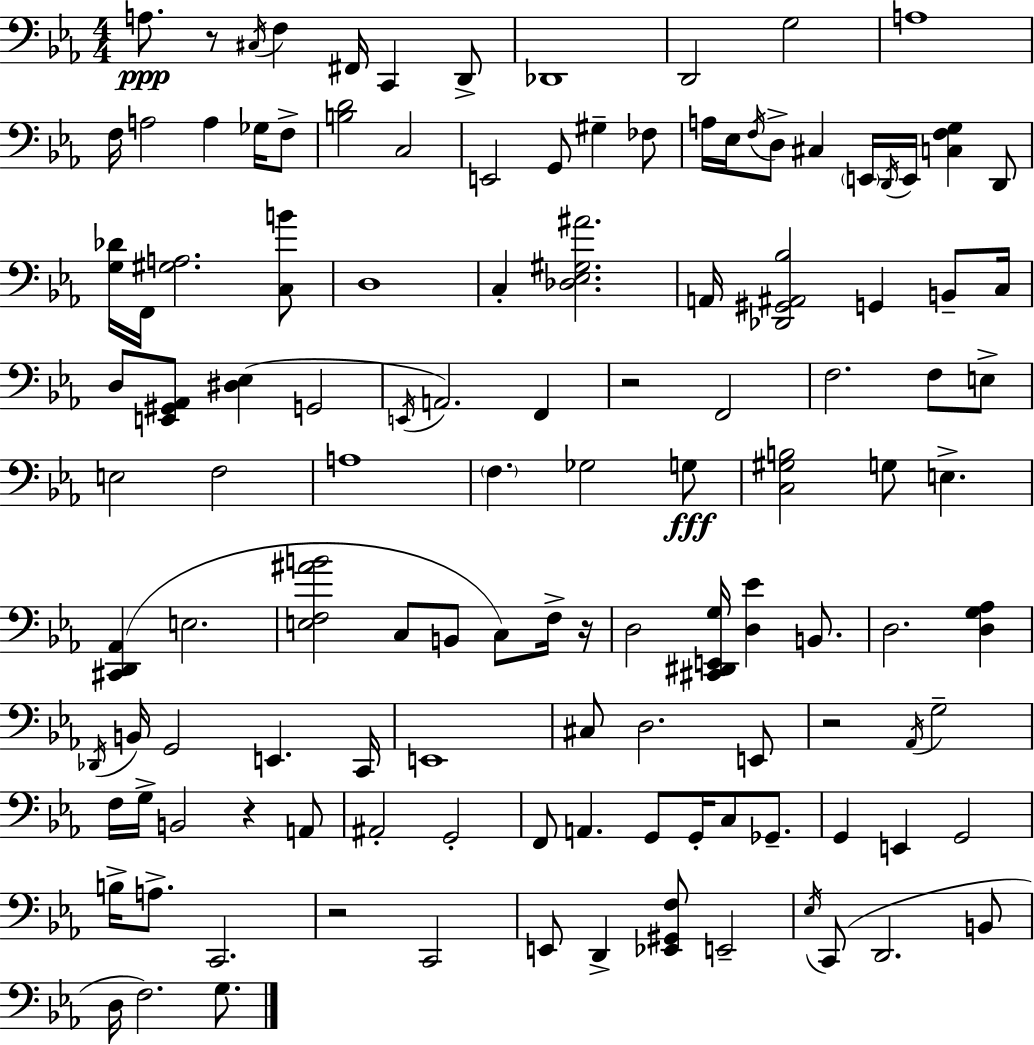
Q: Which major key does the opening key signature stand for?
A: Eb major